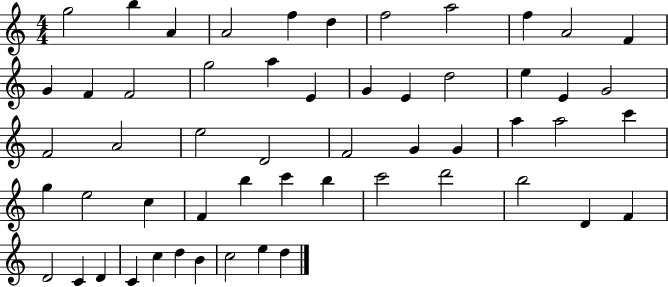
G5/h B5/q A4/q A4/h F5/q D5/q F5/h A5/h F5/q A4/h F4/q G4/q F4/q F4/h G5/h A5/q E4/q G4/q E4/q D5/h E5/q E4/q G4/h F4/h A4/h E5/h D4/h F4/h G4/q G4/q A5/q A5/h C6/q G5/q E5/h C5/q F4/q B5/q C6/q B5/q C6/h D6/h B5/h D4/q F4/q D4/h C4/q D4/q C4/q C5/q D5/q B4/q C5/h E5/q D5/q